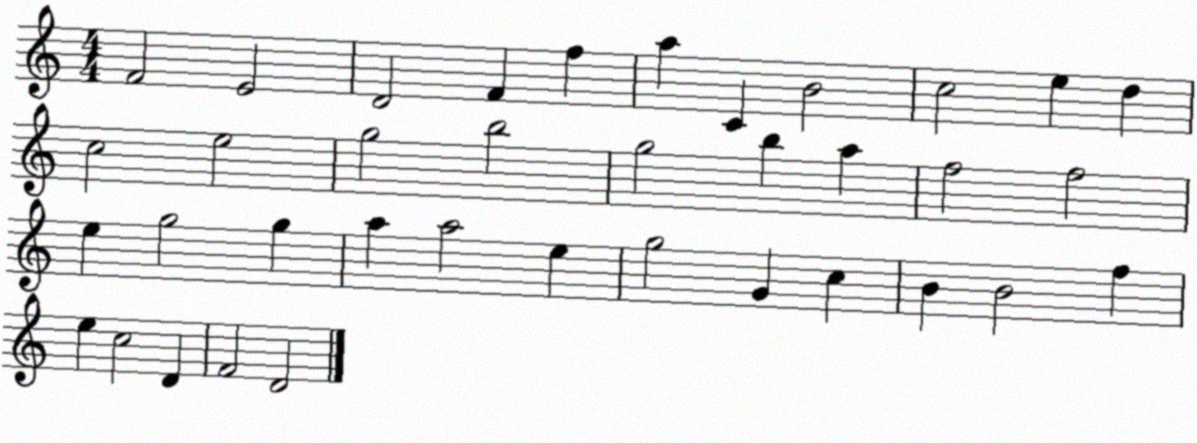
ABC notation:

X:1
T:
M:4/4
L:1/8
K:C
F4 E4 | D4 F2 f2 | a2 C2 B4 | c4 e2 d2 |
c4 e4 | g4 b4 | g4 b2 a2 | f4 f4 |
e2 g4 g2 | a2 a4 e2 | g4 G2 c2 | B2 B4 f2 |
e2 c4 D2 | F4 D4 |]